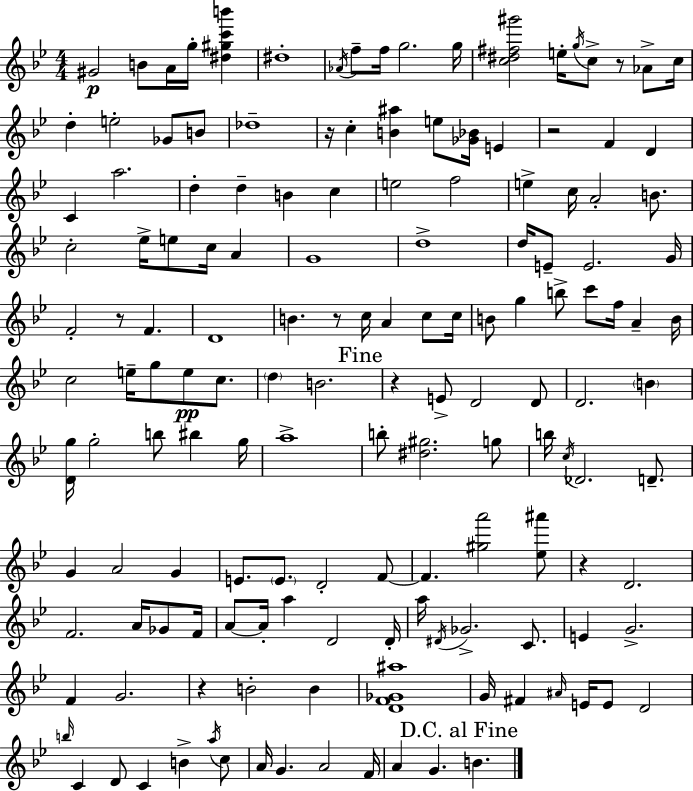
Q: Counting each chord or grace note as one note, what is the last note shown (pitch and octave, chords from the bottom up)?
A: B4